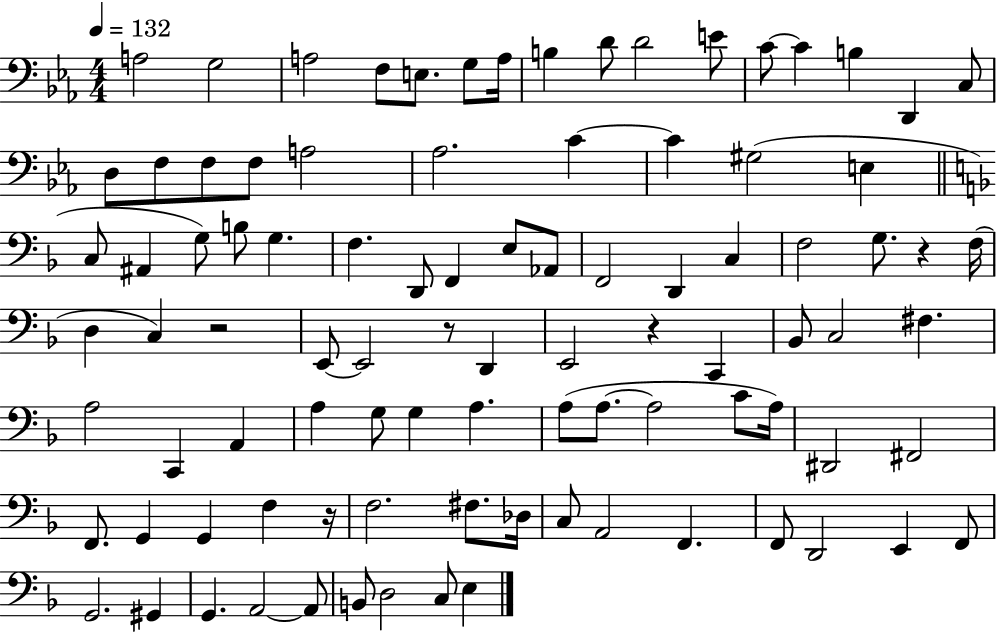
A3/h G3/h A3/h F3/e E3/e. G3/e A3/s B3/q D4/e D4/h E4/e C4/e C4/q B3/q D2/q C3/e D3/e F3/e F3/e F3/e A3/h Ab3/h. C4/q C4/q G#3/h E3/q C3/e A#2/q G3/e B3/e G3/q. F3/q. D2/e F2/q E3/e Ab2/e F2/h D2/q C3/q F3/h G3/e. R/q F3/s D3/q C3/q R/h E2/e E2/h R/e D2/q E2/h R/q C2/q Bb2/e C3/h F#3/q. A3/h C2/q A2/q A3/q G3/e G3/q A3/q. A3/e A3/e. A3/h C4/e A3/s D#2/h F#2/h F2/e. G2/q G2/q F3/q R/s F3/h. F#3/e. Db3/s C3/e A2/h F2/q. F2/e D2/h E2/q F2/e G2/h. G#2/q G2/q. A2/h A2/e B2/e D3/h C3/e E3/q